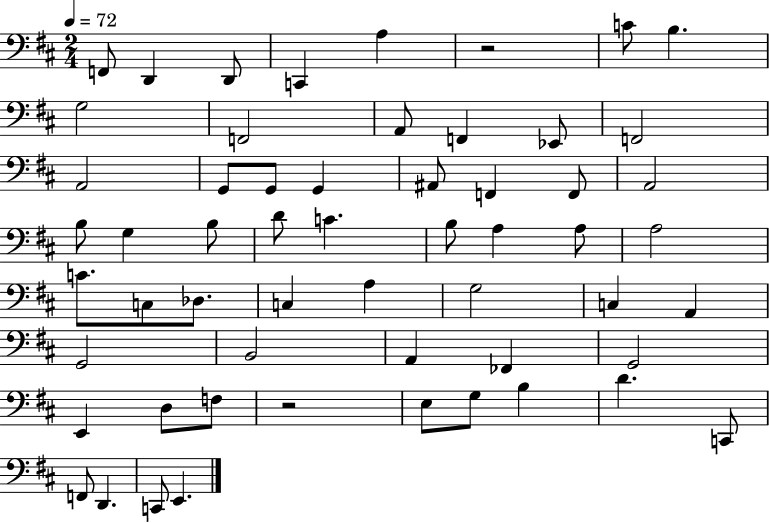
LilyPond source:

{
  \clef bass
  \numericTimeSignature
  \time 2/4
  \key d \major
  \tempo 4 = 72
  f,8 d,4 d,8 | c,4 a4 | r2 | c'8 b4. | \break g2 | f,2 | a,8 f,4 ees,8 | f,2 | \break a,2 | g,8 g,8 g,4 | ais,8 f,4 f,8 | a,2 | \break b8 g4 b8 | d'8 c'4. | b8 a4 a8 | a2 | \break c'8. c8 des8. | c4 a4 | g2 | c4 a,4 | \break g,2 | b,2 | a,4 fes,4 | g,2 | \break e,4 d8 f8 | r2 | e8 g8 b4 | d'4. c,8 | \break f,8 d,4. | c,8 e,4. | \bar "|."
}